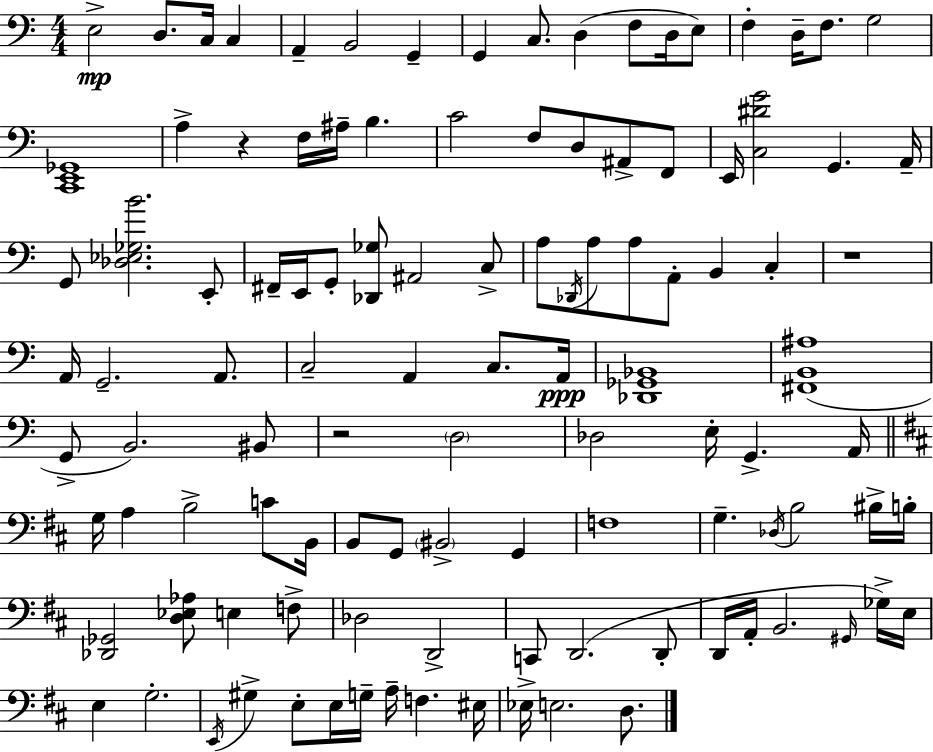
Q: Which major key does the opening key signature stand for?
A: C major